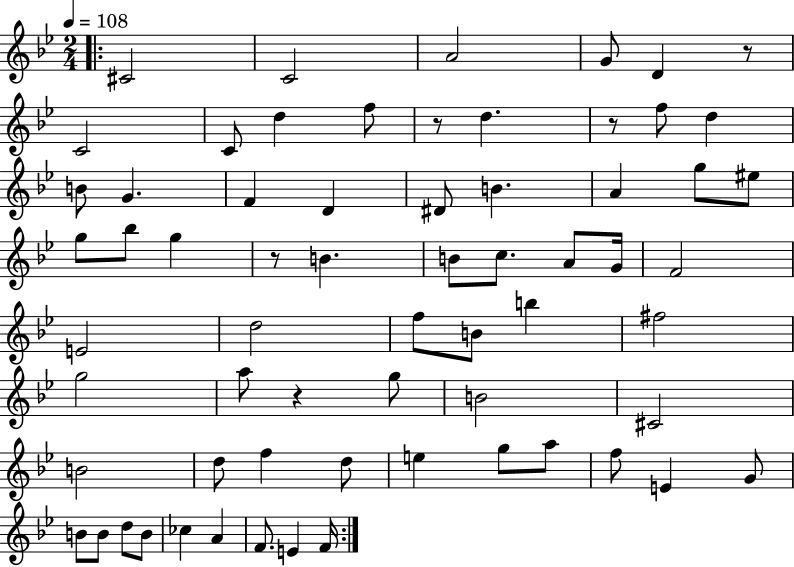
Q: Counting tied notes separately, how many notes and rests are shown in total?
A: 65